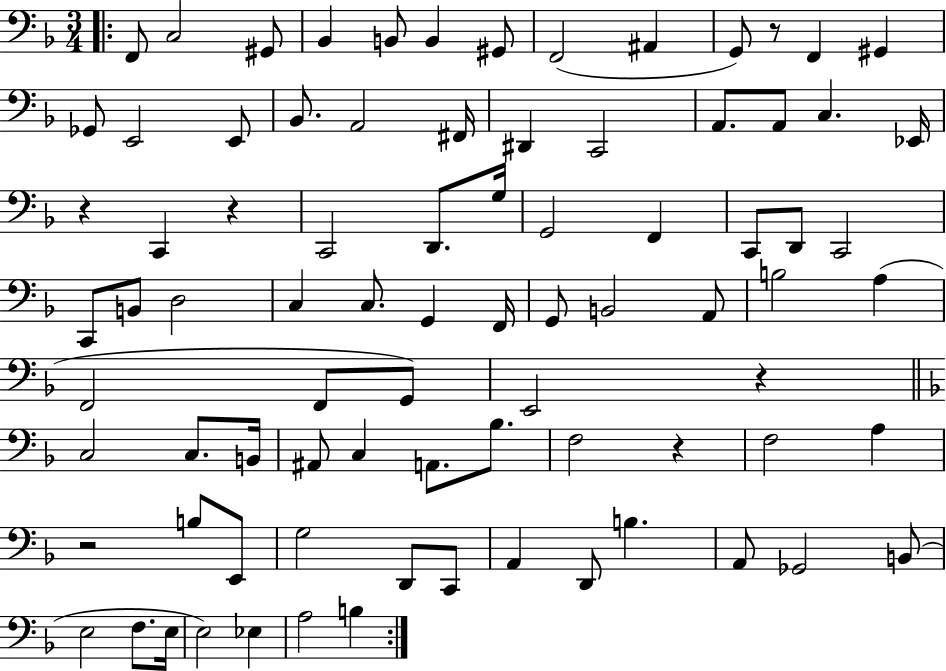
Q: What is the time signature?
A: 3/4